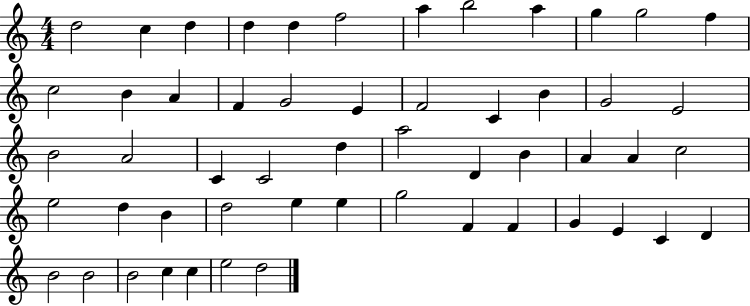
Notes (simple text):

D5/h C5/q D5/q D5/q D5/q F5/h A5/q B5/h A5/q G5/q G5/h F5/q C5/h B4/q A4/q F4/q G4/h E4/q F4/h C4/q B4/q G4/h E4/h B4/h A4/h C4/q C4/h D5/q A5/h D4/q B4/q A4/q A4/q C5/h E5/h D5/q B4/q D5/h E5/q E5/q G5/h F4/q F4/q G4/q E4/q C4/q D4/q B4/h B4/h B4/h C5/q C5/q E5/h D5/h